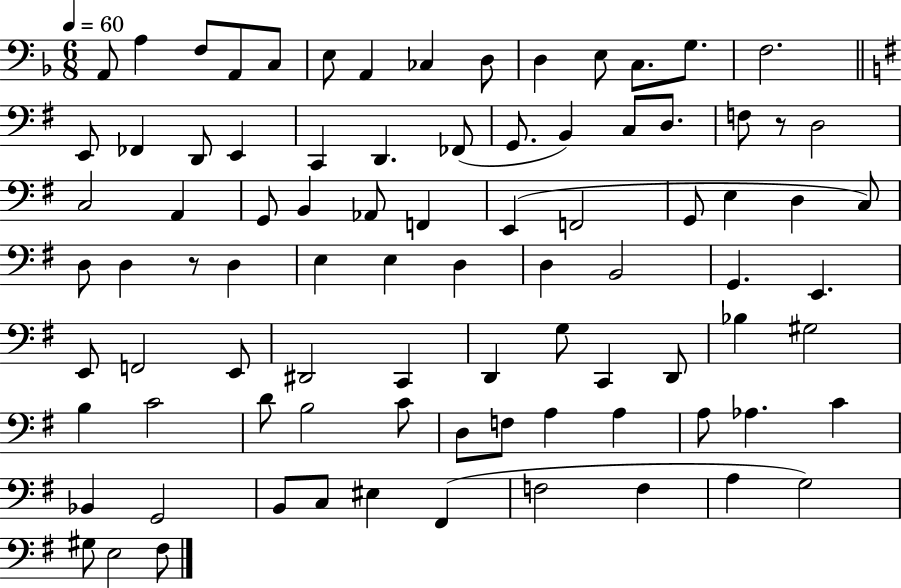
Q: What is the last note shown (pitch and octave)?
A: F#3